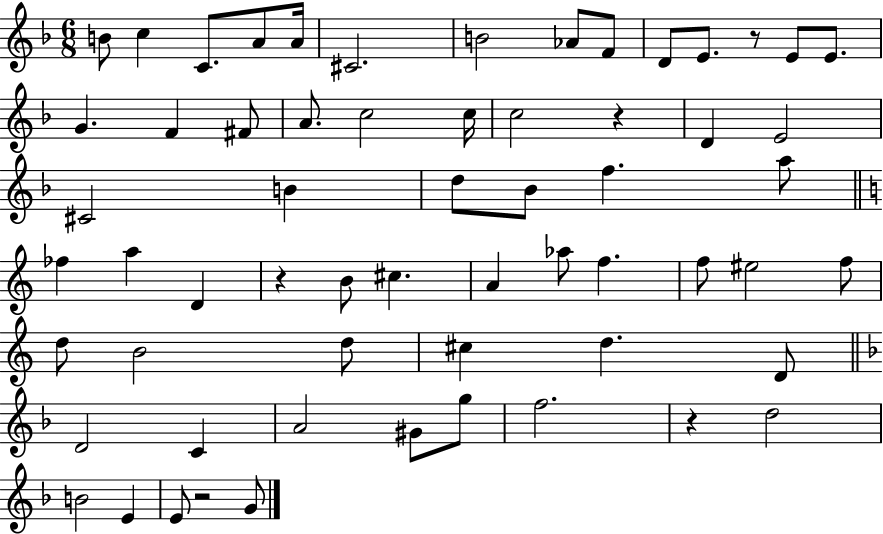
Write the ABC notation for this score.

X:1
T:
M:6/8
L:1/8
K:F
=B c2 C3/2 A A/2 | ^C6 | =B4 _A F | D E3/2 z E E3/2 |
G3 F2 ^F | A3/2 c4 c/2 | c4 z2 | D2 E4 |
^C4 =B2 | d B f3 a ||
K:C
_f2 a2 D2 | z2 B ^c3 | A2 _a f3 | f ^e4 f |
d B4 d | ^c2 d3 D ||
K:F
D4 C2 | A4 ^G =g | f6 | z2 d4 |
=B4 E2 | E z4 G |]